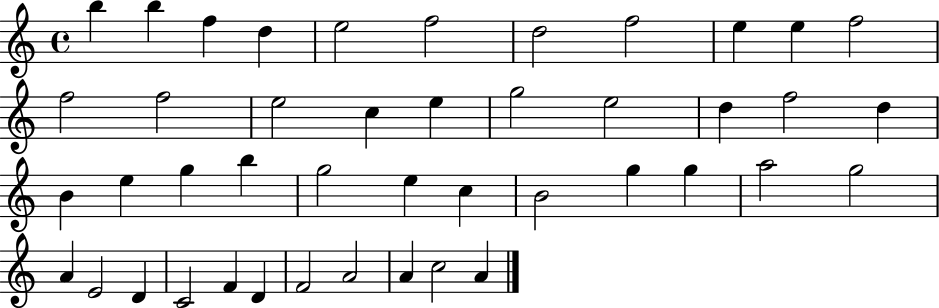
{
  \clef treble
  \time 4/4
  \defaultTimeSignature
  \key c \major
  b''4 b''4 f''4 d''4 | e''2 f''2 | d''2 f''2 | e''4 e''4 f''2 | \break f''2 f''2 | e''2 c''4 e''4 | g''2 e''2 | d''4 f''2 d''4 | \break b'4 e''4 g''4 b''4 | g''2 e''4 c''4 | b'2 g''4 g''4 | a''2 g''2 | \break a'4 e'2 d'4 | c'2 f'4 d'4 | f'2 a'2 | a'4 c''2 a'4 | \break \bar "|."
}